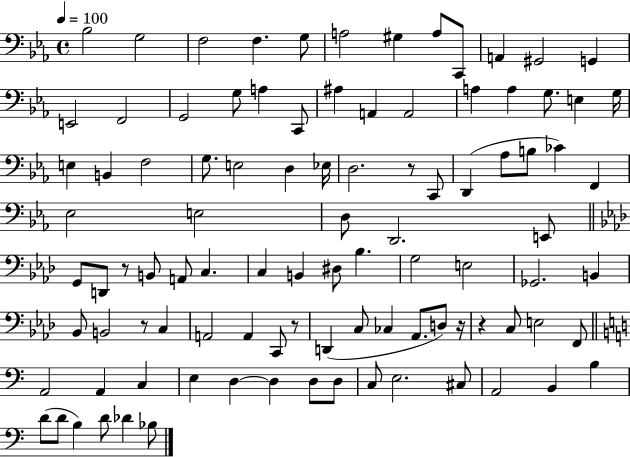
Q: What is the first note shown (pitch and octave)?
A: Bb3